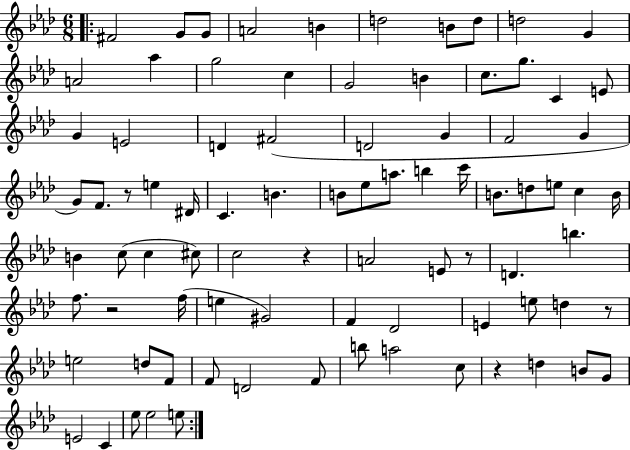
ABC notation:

X:1
T:
M:6/8
L:1/8
K:Ab
|: ^F4 G G | =A4 =B2 | =d4 =B =d | =d4 G2 |
=A4 _a2 | g4 c2 | G4 =B2 | c3/2 g3/2 C2 =E |
G2 =E4 | =D2 (^F4 | =D4 G2 | F4 G2 |
G) F3/2 z =e2 ^D/2 | C3 =B3 | =B e =a3/2 =b2 c'/2 | =B3/2 =d =e c2 =B/2 |
=B2 (c c2 ^c) | c4 z2 | =A4 =E z | =D3 =b3 |
f3/2 z4 (f/2 | =e2 ^G4) | F2 D4 | =E2 =e =d2 z |
=e4 =d F | F =D4 F | =b =a4 c | z2 =d2 =B G |
=E4 C2 | e e4 =e :|